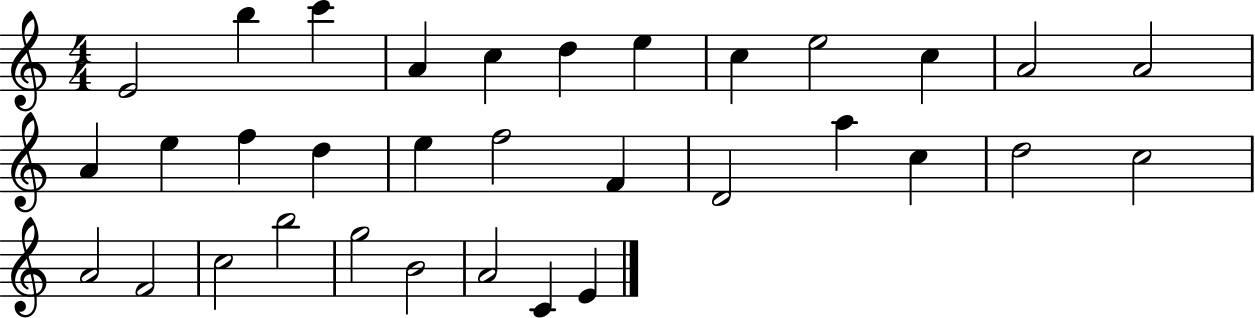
{
  \clef treble
  \numericTimeSignature
  \time 4/4
  \key c \major
  e'2 b''4 c'''4 | a'4 c''4 d''4 e''4 | c''4 e''2 c''4 | a'2 a'2 | \break a'4 e''4 f''4 d''4 | e''4 f''2 f'4 | d'2 a''4 c''4 | d''2 c''2 | \break a'2 f'2 | c''2 b''2 | g''2 b'2 | a'2 c'4 e'4 | \break \bar "|."
}